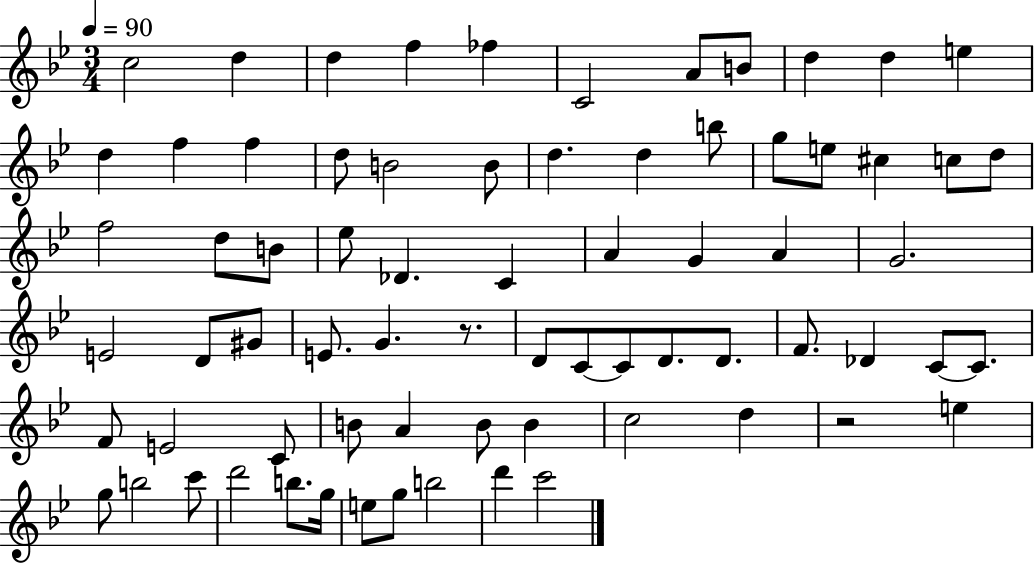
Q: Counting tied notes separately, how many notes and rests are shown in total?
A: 72